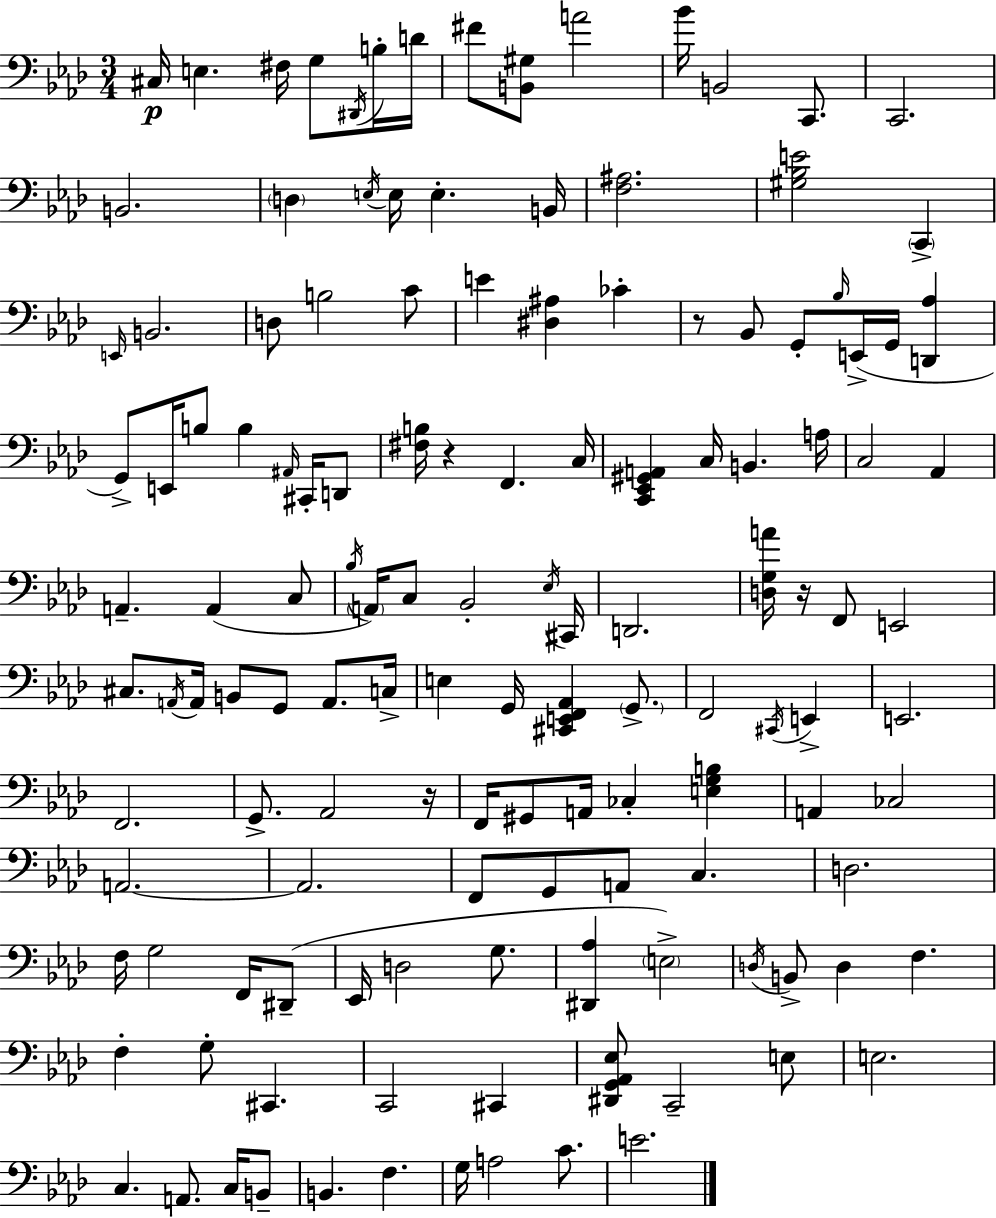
{
  \clef bass
  \numericTimeSignature
  \time 3/4
  \key f \minor
  cis16\p e4. fis16 g8 \acciaccatura { dis,16 } b16-. d'16 | fis'8 <b, gis>8 a'2 | bes'16 b,2 c,8. | c,2. | \break b,2. | \parenthesize d4 \acciaccatura { e16 } e16 e4.-. b,16 | <f ais>2. | <gis bes e'>2 \parenthesize c,4-> | \break \grace { e,16 } b,2. | d8 b2 c'8 | e'4 <dis ais>4 ces'4-. | r8 bes,8 g,8-. \grace { bes16 } e,16->( g,16 <d, aes>4 | \break g,8->) e,16 b8 b4 \grace { ais,16 } cis,16-. d,8 | <fis b>16 r4 f,4. c16 | <c, ees, gis, a,>4 c16 b,4. a16 | c2 aes,4 | \break a,4.-- a,4( c8 | \acciaccatura { bes16 }) \parenthesize a,16 c8 bes,2-. \acciaccatura { ees16 } cis,16 | d,2. | <d g a'>16 r16 f,8 e,2 | \break cis8. \acciaccatura { a,16 } a,16 b,8 g,8 a,8. c16-> | e4 g,16 <cis, e, f, aes,>4 \parenthesize g,8.-> | f,2 \acciaccatura { cis,16 } e,4-> | e,2. | \break f,2. | g,8.-> aes,2 r16 | f,16 gis,8 a,16 ces4-. <e g b>4 | a,4 ces2 | \break a,2.~ | a,2. | f,8 g,8 a,8 c4. | d2. | \break f16 g2 f,16 dis,8--( | ees,16 d2 g8. | <dis, aes>4 \parenthesize e2->) | \acciaccatura { d16 } b,8-> d4 f4. | \break f4-. g8-. cis,4. | c,2 cis,4 | <dis, g, aes, ees>8 c,2-- e8 | e2. | \break c4. a,8. c16 b,8-- | b,4. f4. | g16 a2 c'8. | e'2. | \break \bar "|."
}